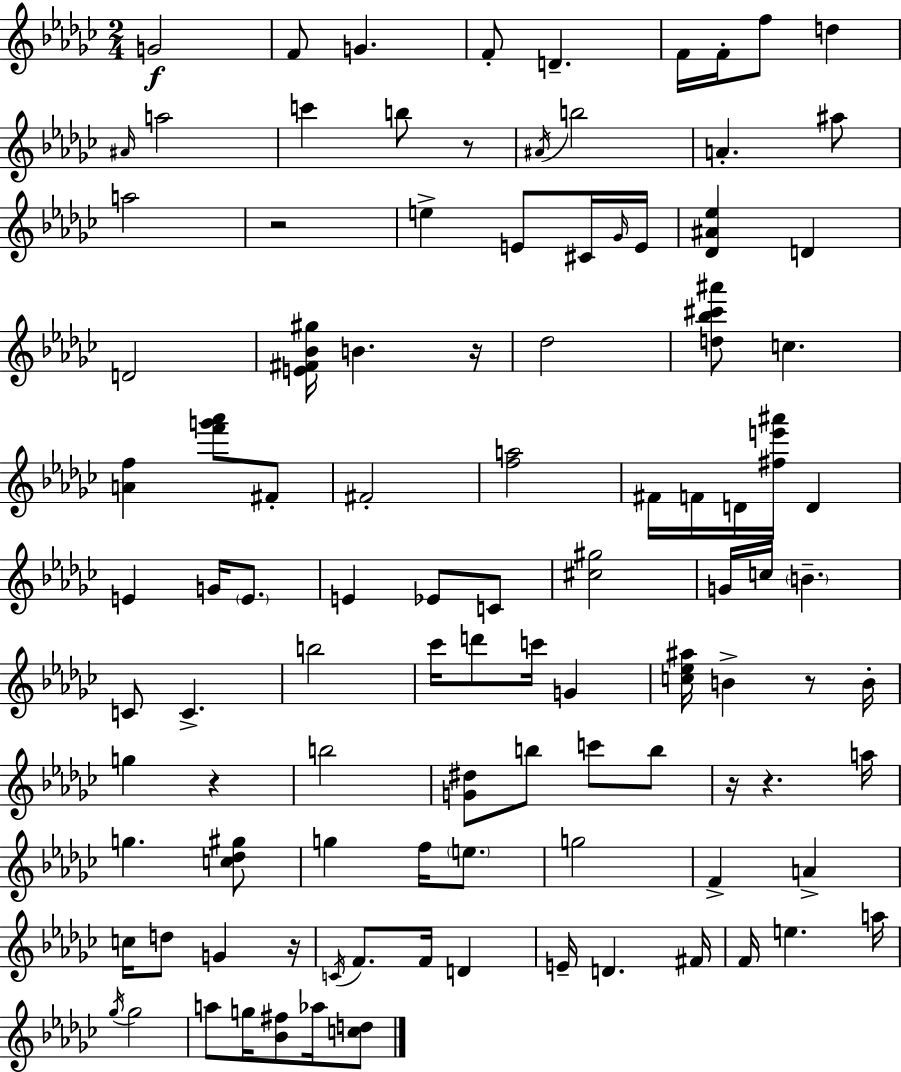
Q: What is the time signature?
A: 2/4